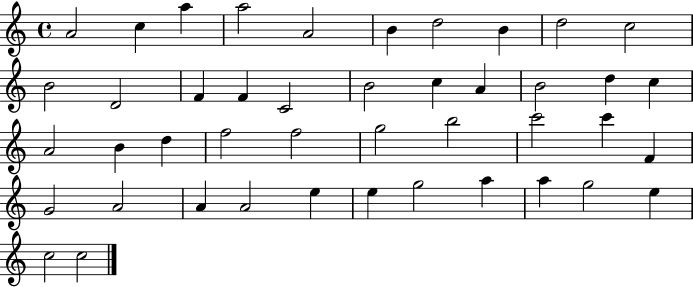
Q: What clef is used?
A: treble